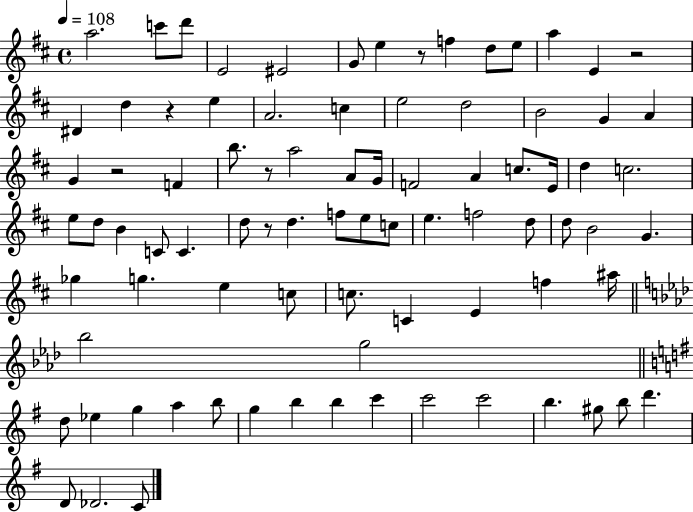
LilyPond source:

{
  \clef treble
  \time 4/4
  \defaultTimeSignature
  \key d \major
  \tempo 4 = 108
  a''2. c'''8 d'''8 | e'2 eis'2 | g'8 e''4 r8 f''4 d''8 e''8 | a''4 e'4 r2 | \break dis'4 d''4 r4 e''4 | a'2. c''4 | e''2 d''2 | b'2 g'4 a'4 | \break g'4 r2 f'4 | b''8. r8 a''2 a'8 g'16 | f'2 a'4 c''8. e'16 | d''4 c''2. | \break e''8 d''8 b'4 c'8 c'4. | d''8 r8 d''4. f''8 e''8 c''8 | e''4. f''2 d''8 | d''8 b'2 g'4. | \break ges''4 g''4. e''4 c''8 | c''8. c'4 e'4 f''4 ais''16 | \bar "||" \break \key aes \major bes''2 g''2 | \bar "||" \break \key g \major d''8 ees''4 g''4 a''4 b''8 | g''4 b''4 b''4 c'''4 | c'''2 c'''2 | b''4. gis''8 b''8 d'''4. | \break d'8 des'2. c'8 | \bar "|."
}